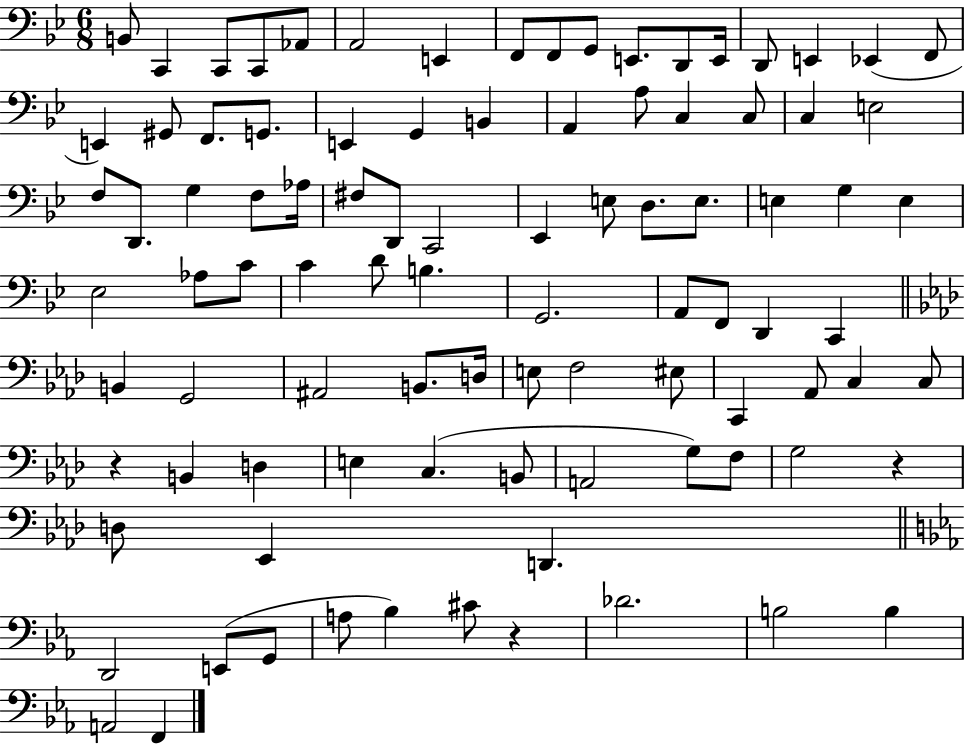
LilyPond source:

{
  \clef bass
  \numericTimeSignature
  \time 6/8
  \key bes \major
  b,8 c,4 c,8 c,8 aes,8 | a,2 e,4 | f,8 f,8 g,8 e,8. d,8 e,16 | d,8 e,4 ees,4( f,8 | \break e,4) gis,8 f,8. g,8. | e,4 g,4 b,4 | a,4 a8 c4 c8 | c4 e2 | \break f8 d,8. g4 f8 aes16 | fis8 d,8 c,2 | ees,4 e8 d8. e8. | e4 g4 e4 | \break ees2 aes8 c'8 | c'4 d'8 b4. | g,2. | a,8 f,8 d,4 c,4 | \break \bar "||" \break \key aes \major b,4 g,2 | ais,2 b,8. d16 | e8 f2 eis8 | c,4 aes,8 c4 c8 | \break r4 b,4 d4 | e4 c4.( b,8 | a,2 g8) f8 | g2 r4 | \break d8 ees,4 d,4. | \bar "||" \break \key ees \major d,2 e,8( g,8 | a8 bes4) cis'8 r4 | des'2. | b2 b4 | \break a,2 f,4 | \bar "|."
}